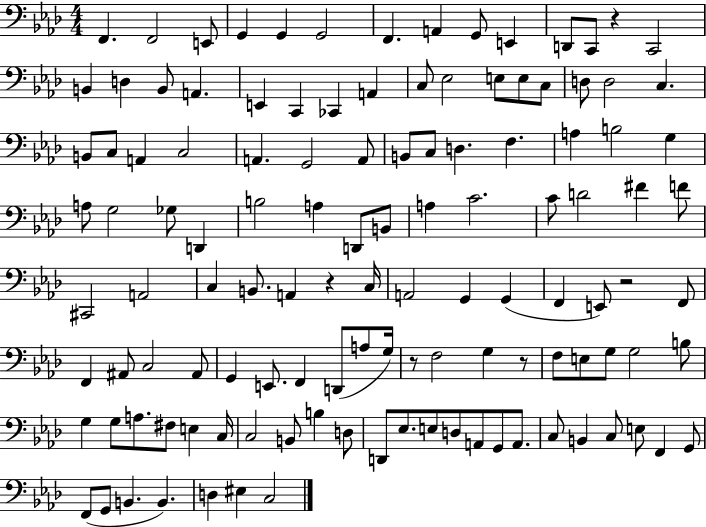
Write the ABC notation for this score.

X:1
T:
M:4/4
L:1/8
K:Ab clef=bass
F,,3 F,,4 =E,, | G,,2 G,,2 G,,4 | F,,3 =A,,2 G,, =E,,2 | =D,, C,, z2 C,,4 |
=B,,2 =D,2 =B,, =A,,3 | =E,,2 C,,2 _C,,2 =A,,2 | C, E,4 =E, =E, C, | =D, =D,4 C,3 |
=B,, C, =A,,2 C,4 | =A,,3 G,,4 =A,, | =B,, C, =D,3 F,3 | =A,2 =B,4 G,2 |
=A, G,4 _G, =D,,2 | =B,4 =A,2 =D,, =B,, | =A,2 C6 | C =D4 ^F2 =F |
^C,,4 =A,,4 | C,2 =B,,3/2 =A,,2 z2 C,/2 | =A,,4 G,,2 (G,,2 | F,,2 =E,,) z4 F,, |
F,,2 ^A,, C,4 ^A,, | G,,2 =E,,3/2 F,,2 (=D,, =A, G,/2) | z F,4 G,2 z | F, =E, G, G,4 =B, |
G,2 G, =A,3/2 ^F, =E,2 C,/2 | C,4 =B,, =B,2 =D, | =D,, E,3/2 =E, =D, =A,, G,, =A,,3/2 | C, =B,,2 C, =E, F,,2 G,, |
(F,, G,, =B,,3 =B,,3) | =D,2 ^E,2 C,4 |]